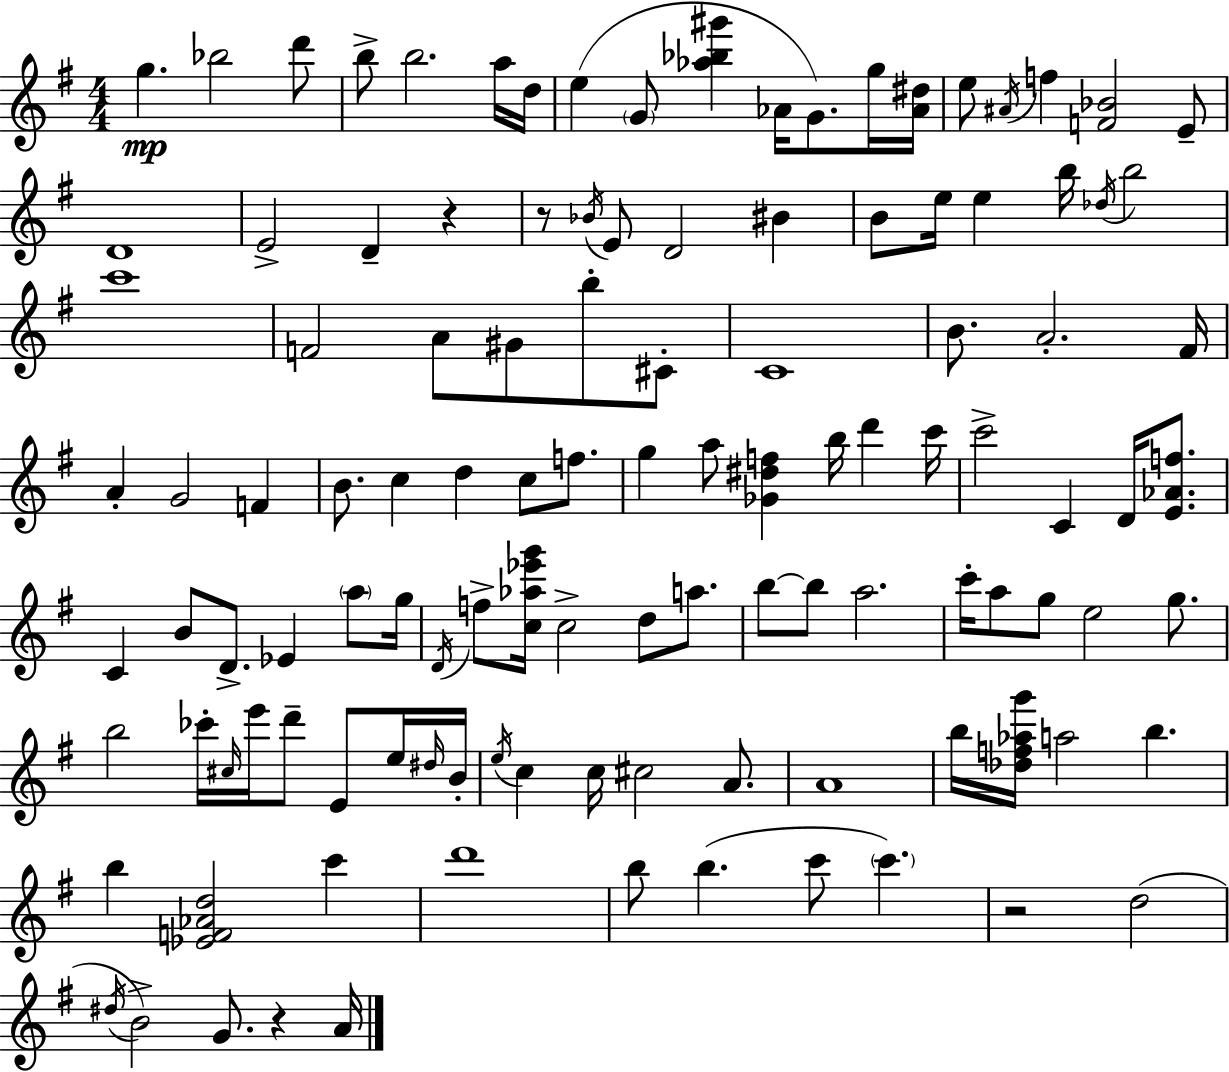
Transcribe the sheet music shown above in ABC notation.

X:1
T:
M:4/4
L:1/8
K:Em
!mp!g3 _b4 d' | !accent!b b6 a/2 d/2 | (e2 G [_a_b^g']2 _A/2 =G3/2) =g/2 [_A^d]/2 | e {/^A/2} =f2 [=F_B]4 !tenuto!E |
D8 | !accent!E4 !tenuto!D2 z2 | z {/_B/2} E D4 ^B2 | B e/2 e2 b/2 {/_d/2} b4 |
c'8 | =F4 A ^G .b .^C | C8 | B3/2 .A6 F/2 |
.A2 G4 =F2 | B3/2 c2 d2 c =f3/2 | g2 a [_G^d=f]2 b/2 =d'2 c'/2 | !accent!c'4 C2 D/2 [E_A=f]3/2 |
C2 B !accent!D3/2 _E2 a g/2 | {/D/2} !accent!=f [c_a_e'g']/2 !accent!c4 d =a3/2 | b- b a6 | .c'/2 a g e4 g3/2 |
b4 ._c'/2 {^c/2} e'/2 !tenuto!d' E e/2 {^d/2} .B/2 | {/e/2} c2 c/2 ^c4 A3/2 | A8 | b/2 [_d=f_ag']/2 =a4 b3 |
b2 [_E=F_Ad]4 c'2 | d'8 | b (b3 c' c'3) | z4 (d4 |
{/^d/2} !accent!B4) G3/2 z2 A/2 |]